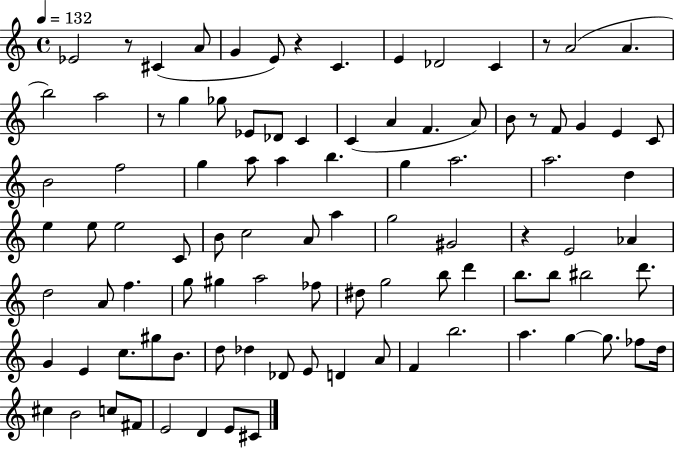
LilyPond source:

{
  \clef treble
  \time 4/4
  \defaultTimeSignature
  \key c \major
  \tempo 4 = 132
  ees'2 r8 cis'4( a'8 | g'4 e'8) r4 c'4. | e'4 des'2 c'4 | r8 a'2( a'4. | \break b''2) a''2 | r8 g''4 ges''8 ees'8 des'8 c'4 | c'4( a'4 f'4. a'8) | b'8 r8 f'8 g'4 e'4 c'8 | \break b'2 f''2 | g''4 a''8 a''4 b''4. | g''4 a''2. | a''2. d''4 | \break e''4 e''8 e''2 c'8 | b'8 c''2 a'8 a''4 | g''2 gis'2 | r4 e'2 aes'4 | \break d''2 a'8 f''4. | g''8 gis''4 a''2 fes''8 | dis''8 g''2 b''8 d'''4 | b''8. b''8 bis''2 d'''8. | \break g'4 e'4 c''8. gis''8 b'8. | d''8 des''4 des'8 e'8 d'4 a'8 | f'4 b''2. | a''4. g''4~ g''8. fes''8 d''16 | \break cis''4 b'2 c''8 fis'8 | e'2 d'4 e'8 cis'8 | \bar "|."
}